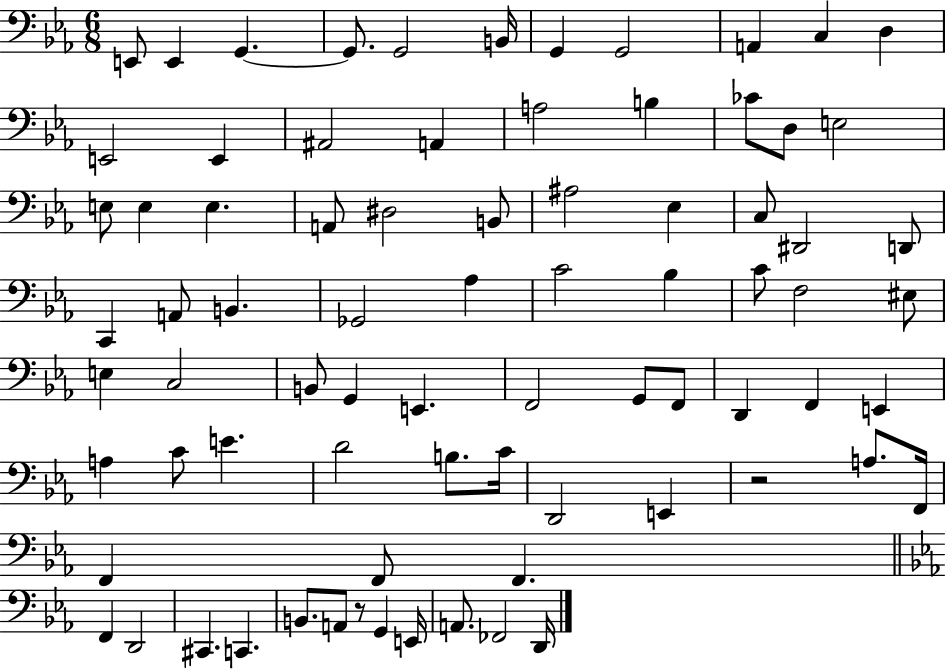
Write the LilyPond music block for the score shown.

{
  \clef bass
  \numericTimeSignature
  \time 6/8
  \key ees \major
  e,8 e,4 g,4.~ | g,8. g,2 b,16 | g,4 g,2 | a,4 c4 d4 | \break e,2 e,4 | ais,2 a,4 | a2 b4 | ces'8 d8 e2 | \break e8 e4 e4. | a,8 dis2 b,8 | ais2 ees4 | c8 dis,2 d,8 | \break c,4 a,8 b,4. | ges,2 aes4 | c'2 bes4 | c'8 f2 eis8 | \break e4 c2 | b,8 g,4 e,4. | f,2 g,8 f,8 | d,4 f,4 e,4 | \break a4 c'8 e'4. | d'2 b8. c'16 | d,2 e,4 | r2 a8. f,16 | \break f,4 f,8 f,4. | \bar "||" \break \key ees \major f,4 d,2 | cis,4. c,4. | b,8. a,8 r8 g,4 e,16 | a,8. fes,2 d,16 | \break \bar "|."
}